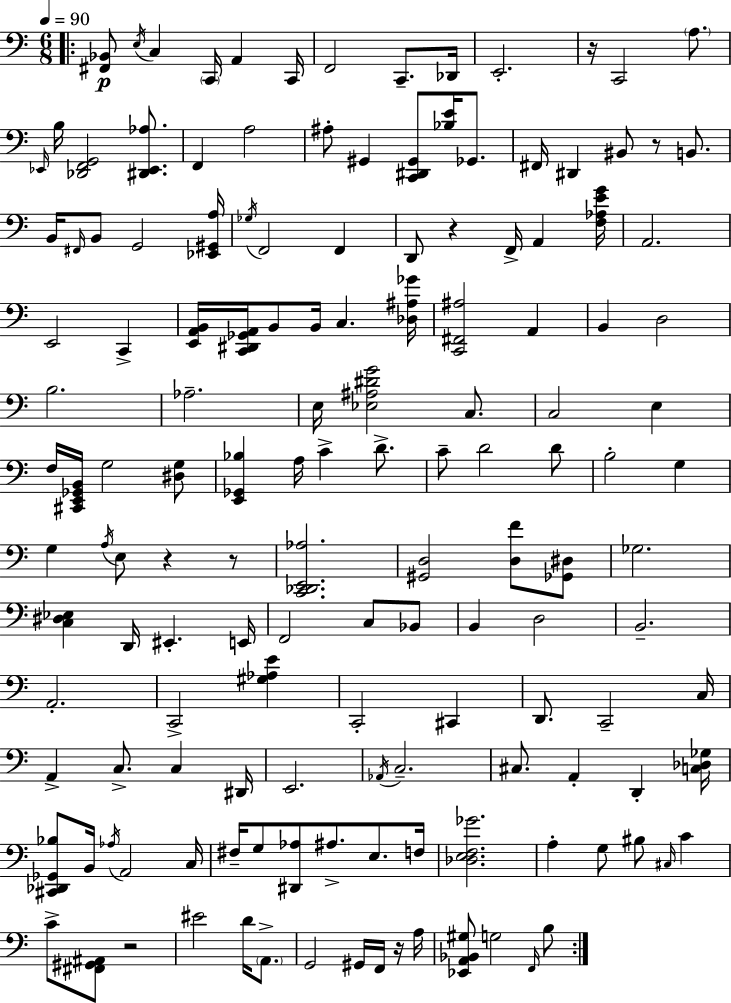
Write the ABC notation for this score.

X:1
T:
M:6/8
L:1/8
Q:1/4=90
K:Am clef=bass
|: !p![^F,,_B,,] {/E,/2} C,2 C,,/2 A,,2 C,,/2 | F,,4 !tenuto!C,,3/2 _D,,/2 | .E,,6 | z/2 C,,4 A,3/2 |
{_E,,/2} B,/2 [_D,,F,,G,,]4 [^D,,_E,,_A,]3/2 | F,,2 A,4 | .^A, ^G,,2 [C,,^D,,^G,,] [_B,E]/2 _G,,3/2 | ^F,,/2 ^D,,2 ^B,, z =B,,3/2 |
B,,/2 {^F,,/2} B,, G,,4 [_E,,^G,,A,]/2 | {/_G,/2} F,,4 F,,2 | D,, z2 !accent!F,,/2 A,,2 [F,_A,EG]/2 | A,,6 |
E,,4 !accent!C,,2 | [E,,A,,B,,]/2 [C,,^D,,_G,,A,,]/2 B,, B,,/2 C,3 [_D,^A,_G]/2 | [C,,^F,,^A,]4 =A,,2 | B,,2 D,4 |
B,6 | !tenuto!_A,6 | E,/2 [_E,^A,^DG]4 C,3/2 | C,4 E,2 |
F,/2 [^C,,E,,_G,,B,,]/2 =G,4 [^D,=G,] | [E,,_G,,_B,]2 A,/2 !accent!C2 !accent!D3/2 | !tenuto!C D4 D | .B,4 G,2 |
G,2 {/A,/2} E, z2 z | [C,,_D,,E,,_A,]6 | [^G,,D,]4 [D,F] [_G,,^D,] | _G,6 |
[C,^D,_E,]2 =D,,/2 .^E,,3 =E,,/2 | F,,4 C, _B,, | B,,2 D,4 | !tenuto!B,,6 |
.A,,6 | !accent!C,,4 [^G,_A,E]2 | .C,,4 ^C,,2 | D,,3/2 !tenuto!C,,4 C,/2 |
!accent!A,,2 !accent!C,3/2 C,2 ^D,,/2 | E,,6 | {/_A,,/2} !tenuto!C,6 | ^C,3/2 .A,,2 .D,,2 [=C,_D,_G,]/2 |
[^C,,_D,,_G,,_B,] =B,,/2 {/_A,/2} =A,,4 =C,/2 | !tenuto!^F,/2 G, [^D,,_A,] !accent!^A,3/2 E,3/2 =F,/2 | [_D,E,F,_G]6 | .A,2 G, ^B, {^C,/2} =C2 |
!accent!C [^F,,^G,,^A,,] z4 | ^E4 D/2 !accent!A,,3/2 | G,,4 ^G,,/2 F,,/2 z/2 A,/2 | [_E,,A,,_B,,^G,] =G,4 {F,,/2} =B, :|